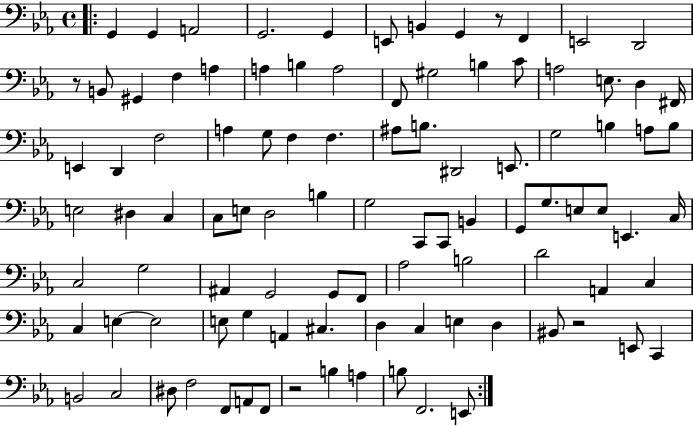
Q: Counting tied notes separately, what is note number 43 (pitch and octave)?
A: D#3